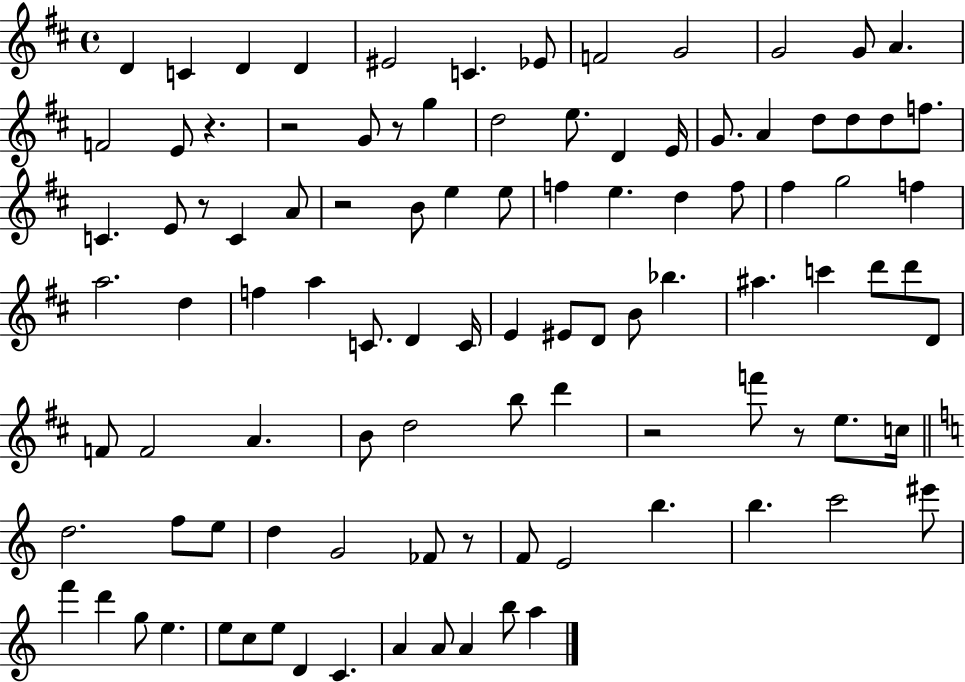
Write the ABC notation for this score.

X:1
T:
M:C
L:1/8
K:D
D2 =C2 D2 D2 | ^E4 =C3 _E | =F4 G4 | G4 G A3 |
=F4 E z3 | z4 G z g2 | d4 e3/2 D2 E/2 | G3/2 A2 d d d =f3/2 |
=C3 E z =C2 A | z4 B e2 e | =f2 e3 d2 =f | f2 g4 =f2 |
a6 d2 | =f2 a2 =C3/2 D2 =C/2 | E2 ^E D B _b3 | ^a3 =c'2 d' d' D |
=F =F4 A3 | B d4 b d'2 | z4 =f' z e3/2 =c/2 ||
K:C
d6 f e | d2 G4 _F z | F E4 b3 | b3 c'4 ^e' |
f'2 d'2 g e3 | e c e D2 C3 | A2 A A2 b a2 |]